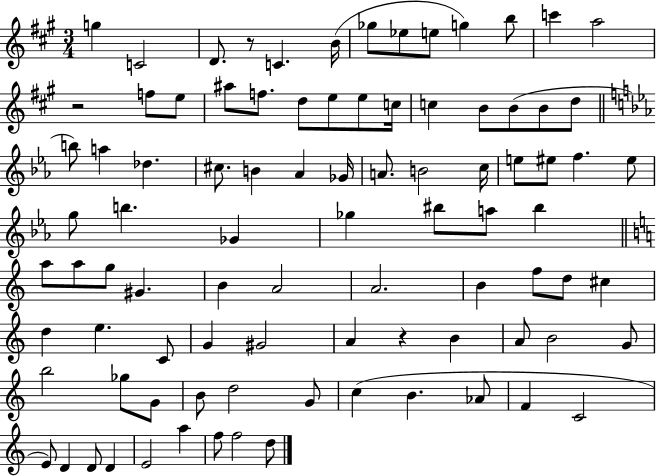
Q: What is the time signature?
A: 3/4